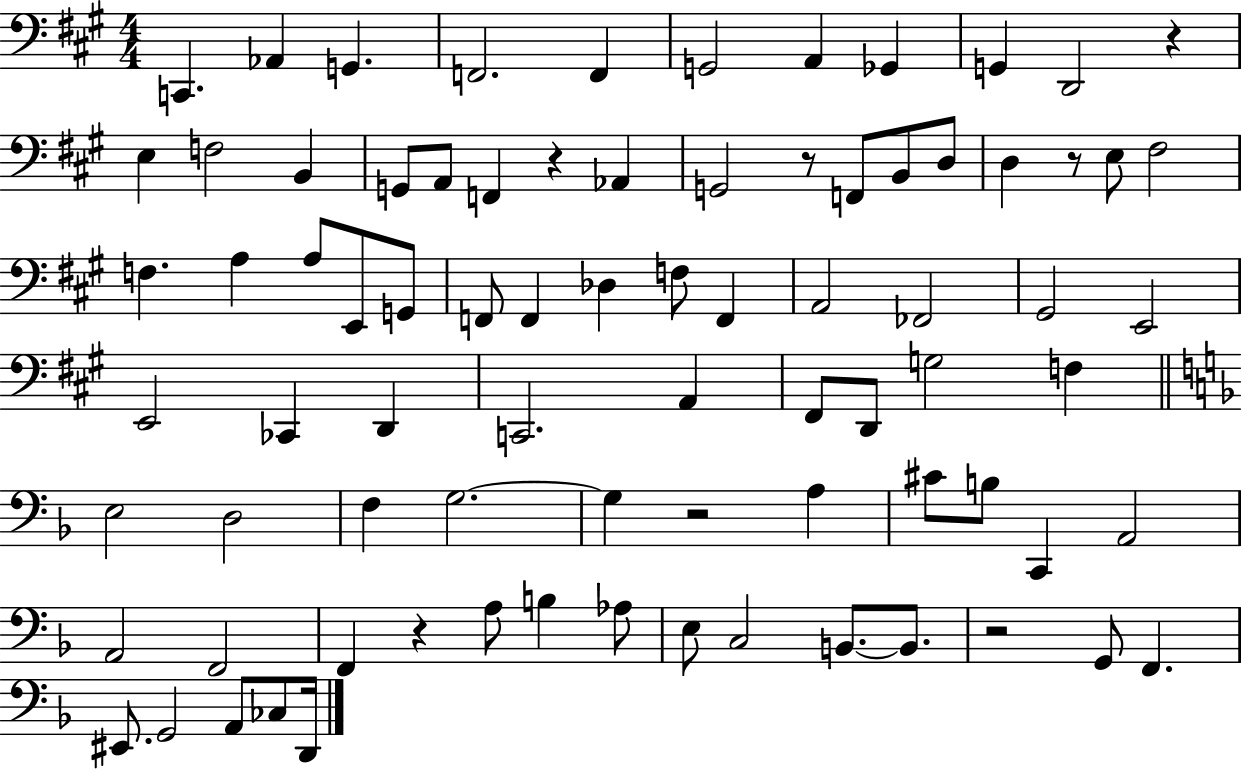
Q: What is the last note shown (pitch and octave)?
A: D2